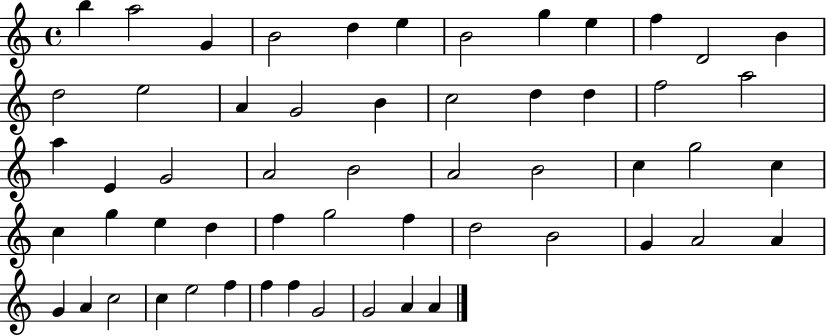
{
  \clef treble
  \time 4/4
  \defaultTimeSignature
  \key c \major
  b''4 a''2 g'4 | b'2 d''4 e''4 | b'2 g''4 e''4 | f''4 d'2 b'4 | \break d''2 e''2 | a'4 g'2 b'4 | c''2 d''4 d''4 | f''2 a''2 | \break a''4 e'4 g'2 | a'2 b'2 | a'2 b'2 | c''4 g''2 c''4 | \break c''4 g''4 e''4 d''4 | f''4 g''2 f''4 | d''2 b'2 | g'4 a'2 a'4 | \break g'4 a'4 c''2 | c''4 e''2 f''4 | f''4 f''4 g'2 | g'2 a'4 a'4 | \break \bar "|."
}